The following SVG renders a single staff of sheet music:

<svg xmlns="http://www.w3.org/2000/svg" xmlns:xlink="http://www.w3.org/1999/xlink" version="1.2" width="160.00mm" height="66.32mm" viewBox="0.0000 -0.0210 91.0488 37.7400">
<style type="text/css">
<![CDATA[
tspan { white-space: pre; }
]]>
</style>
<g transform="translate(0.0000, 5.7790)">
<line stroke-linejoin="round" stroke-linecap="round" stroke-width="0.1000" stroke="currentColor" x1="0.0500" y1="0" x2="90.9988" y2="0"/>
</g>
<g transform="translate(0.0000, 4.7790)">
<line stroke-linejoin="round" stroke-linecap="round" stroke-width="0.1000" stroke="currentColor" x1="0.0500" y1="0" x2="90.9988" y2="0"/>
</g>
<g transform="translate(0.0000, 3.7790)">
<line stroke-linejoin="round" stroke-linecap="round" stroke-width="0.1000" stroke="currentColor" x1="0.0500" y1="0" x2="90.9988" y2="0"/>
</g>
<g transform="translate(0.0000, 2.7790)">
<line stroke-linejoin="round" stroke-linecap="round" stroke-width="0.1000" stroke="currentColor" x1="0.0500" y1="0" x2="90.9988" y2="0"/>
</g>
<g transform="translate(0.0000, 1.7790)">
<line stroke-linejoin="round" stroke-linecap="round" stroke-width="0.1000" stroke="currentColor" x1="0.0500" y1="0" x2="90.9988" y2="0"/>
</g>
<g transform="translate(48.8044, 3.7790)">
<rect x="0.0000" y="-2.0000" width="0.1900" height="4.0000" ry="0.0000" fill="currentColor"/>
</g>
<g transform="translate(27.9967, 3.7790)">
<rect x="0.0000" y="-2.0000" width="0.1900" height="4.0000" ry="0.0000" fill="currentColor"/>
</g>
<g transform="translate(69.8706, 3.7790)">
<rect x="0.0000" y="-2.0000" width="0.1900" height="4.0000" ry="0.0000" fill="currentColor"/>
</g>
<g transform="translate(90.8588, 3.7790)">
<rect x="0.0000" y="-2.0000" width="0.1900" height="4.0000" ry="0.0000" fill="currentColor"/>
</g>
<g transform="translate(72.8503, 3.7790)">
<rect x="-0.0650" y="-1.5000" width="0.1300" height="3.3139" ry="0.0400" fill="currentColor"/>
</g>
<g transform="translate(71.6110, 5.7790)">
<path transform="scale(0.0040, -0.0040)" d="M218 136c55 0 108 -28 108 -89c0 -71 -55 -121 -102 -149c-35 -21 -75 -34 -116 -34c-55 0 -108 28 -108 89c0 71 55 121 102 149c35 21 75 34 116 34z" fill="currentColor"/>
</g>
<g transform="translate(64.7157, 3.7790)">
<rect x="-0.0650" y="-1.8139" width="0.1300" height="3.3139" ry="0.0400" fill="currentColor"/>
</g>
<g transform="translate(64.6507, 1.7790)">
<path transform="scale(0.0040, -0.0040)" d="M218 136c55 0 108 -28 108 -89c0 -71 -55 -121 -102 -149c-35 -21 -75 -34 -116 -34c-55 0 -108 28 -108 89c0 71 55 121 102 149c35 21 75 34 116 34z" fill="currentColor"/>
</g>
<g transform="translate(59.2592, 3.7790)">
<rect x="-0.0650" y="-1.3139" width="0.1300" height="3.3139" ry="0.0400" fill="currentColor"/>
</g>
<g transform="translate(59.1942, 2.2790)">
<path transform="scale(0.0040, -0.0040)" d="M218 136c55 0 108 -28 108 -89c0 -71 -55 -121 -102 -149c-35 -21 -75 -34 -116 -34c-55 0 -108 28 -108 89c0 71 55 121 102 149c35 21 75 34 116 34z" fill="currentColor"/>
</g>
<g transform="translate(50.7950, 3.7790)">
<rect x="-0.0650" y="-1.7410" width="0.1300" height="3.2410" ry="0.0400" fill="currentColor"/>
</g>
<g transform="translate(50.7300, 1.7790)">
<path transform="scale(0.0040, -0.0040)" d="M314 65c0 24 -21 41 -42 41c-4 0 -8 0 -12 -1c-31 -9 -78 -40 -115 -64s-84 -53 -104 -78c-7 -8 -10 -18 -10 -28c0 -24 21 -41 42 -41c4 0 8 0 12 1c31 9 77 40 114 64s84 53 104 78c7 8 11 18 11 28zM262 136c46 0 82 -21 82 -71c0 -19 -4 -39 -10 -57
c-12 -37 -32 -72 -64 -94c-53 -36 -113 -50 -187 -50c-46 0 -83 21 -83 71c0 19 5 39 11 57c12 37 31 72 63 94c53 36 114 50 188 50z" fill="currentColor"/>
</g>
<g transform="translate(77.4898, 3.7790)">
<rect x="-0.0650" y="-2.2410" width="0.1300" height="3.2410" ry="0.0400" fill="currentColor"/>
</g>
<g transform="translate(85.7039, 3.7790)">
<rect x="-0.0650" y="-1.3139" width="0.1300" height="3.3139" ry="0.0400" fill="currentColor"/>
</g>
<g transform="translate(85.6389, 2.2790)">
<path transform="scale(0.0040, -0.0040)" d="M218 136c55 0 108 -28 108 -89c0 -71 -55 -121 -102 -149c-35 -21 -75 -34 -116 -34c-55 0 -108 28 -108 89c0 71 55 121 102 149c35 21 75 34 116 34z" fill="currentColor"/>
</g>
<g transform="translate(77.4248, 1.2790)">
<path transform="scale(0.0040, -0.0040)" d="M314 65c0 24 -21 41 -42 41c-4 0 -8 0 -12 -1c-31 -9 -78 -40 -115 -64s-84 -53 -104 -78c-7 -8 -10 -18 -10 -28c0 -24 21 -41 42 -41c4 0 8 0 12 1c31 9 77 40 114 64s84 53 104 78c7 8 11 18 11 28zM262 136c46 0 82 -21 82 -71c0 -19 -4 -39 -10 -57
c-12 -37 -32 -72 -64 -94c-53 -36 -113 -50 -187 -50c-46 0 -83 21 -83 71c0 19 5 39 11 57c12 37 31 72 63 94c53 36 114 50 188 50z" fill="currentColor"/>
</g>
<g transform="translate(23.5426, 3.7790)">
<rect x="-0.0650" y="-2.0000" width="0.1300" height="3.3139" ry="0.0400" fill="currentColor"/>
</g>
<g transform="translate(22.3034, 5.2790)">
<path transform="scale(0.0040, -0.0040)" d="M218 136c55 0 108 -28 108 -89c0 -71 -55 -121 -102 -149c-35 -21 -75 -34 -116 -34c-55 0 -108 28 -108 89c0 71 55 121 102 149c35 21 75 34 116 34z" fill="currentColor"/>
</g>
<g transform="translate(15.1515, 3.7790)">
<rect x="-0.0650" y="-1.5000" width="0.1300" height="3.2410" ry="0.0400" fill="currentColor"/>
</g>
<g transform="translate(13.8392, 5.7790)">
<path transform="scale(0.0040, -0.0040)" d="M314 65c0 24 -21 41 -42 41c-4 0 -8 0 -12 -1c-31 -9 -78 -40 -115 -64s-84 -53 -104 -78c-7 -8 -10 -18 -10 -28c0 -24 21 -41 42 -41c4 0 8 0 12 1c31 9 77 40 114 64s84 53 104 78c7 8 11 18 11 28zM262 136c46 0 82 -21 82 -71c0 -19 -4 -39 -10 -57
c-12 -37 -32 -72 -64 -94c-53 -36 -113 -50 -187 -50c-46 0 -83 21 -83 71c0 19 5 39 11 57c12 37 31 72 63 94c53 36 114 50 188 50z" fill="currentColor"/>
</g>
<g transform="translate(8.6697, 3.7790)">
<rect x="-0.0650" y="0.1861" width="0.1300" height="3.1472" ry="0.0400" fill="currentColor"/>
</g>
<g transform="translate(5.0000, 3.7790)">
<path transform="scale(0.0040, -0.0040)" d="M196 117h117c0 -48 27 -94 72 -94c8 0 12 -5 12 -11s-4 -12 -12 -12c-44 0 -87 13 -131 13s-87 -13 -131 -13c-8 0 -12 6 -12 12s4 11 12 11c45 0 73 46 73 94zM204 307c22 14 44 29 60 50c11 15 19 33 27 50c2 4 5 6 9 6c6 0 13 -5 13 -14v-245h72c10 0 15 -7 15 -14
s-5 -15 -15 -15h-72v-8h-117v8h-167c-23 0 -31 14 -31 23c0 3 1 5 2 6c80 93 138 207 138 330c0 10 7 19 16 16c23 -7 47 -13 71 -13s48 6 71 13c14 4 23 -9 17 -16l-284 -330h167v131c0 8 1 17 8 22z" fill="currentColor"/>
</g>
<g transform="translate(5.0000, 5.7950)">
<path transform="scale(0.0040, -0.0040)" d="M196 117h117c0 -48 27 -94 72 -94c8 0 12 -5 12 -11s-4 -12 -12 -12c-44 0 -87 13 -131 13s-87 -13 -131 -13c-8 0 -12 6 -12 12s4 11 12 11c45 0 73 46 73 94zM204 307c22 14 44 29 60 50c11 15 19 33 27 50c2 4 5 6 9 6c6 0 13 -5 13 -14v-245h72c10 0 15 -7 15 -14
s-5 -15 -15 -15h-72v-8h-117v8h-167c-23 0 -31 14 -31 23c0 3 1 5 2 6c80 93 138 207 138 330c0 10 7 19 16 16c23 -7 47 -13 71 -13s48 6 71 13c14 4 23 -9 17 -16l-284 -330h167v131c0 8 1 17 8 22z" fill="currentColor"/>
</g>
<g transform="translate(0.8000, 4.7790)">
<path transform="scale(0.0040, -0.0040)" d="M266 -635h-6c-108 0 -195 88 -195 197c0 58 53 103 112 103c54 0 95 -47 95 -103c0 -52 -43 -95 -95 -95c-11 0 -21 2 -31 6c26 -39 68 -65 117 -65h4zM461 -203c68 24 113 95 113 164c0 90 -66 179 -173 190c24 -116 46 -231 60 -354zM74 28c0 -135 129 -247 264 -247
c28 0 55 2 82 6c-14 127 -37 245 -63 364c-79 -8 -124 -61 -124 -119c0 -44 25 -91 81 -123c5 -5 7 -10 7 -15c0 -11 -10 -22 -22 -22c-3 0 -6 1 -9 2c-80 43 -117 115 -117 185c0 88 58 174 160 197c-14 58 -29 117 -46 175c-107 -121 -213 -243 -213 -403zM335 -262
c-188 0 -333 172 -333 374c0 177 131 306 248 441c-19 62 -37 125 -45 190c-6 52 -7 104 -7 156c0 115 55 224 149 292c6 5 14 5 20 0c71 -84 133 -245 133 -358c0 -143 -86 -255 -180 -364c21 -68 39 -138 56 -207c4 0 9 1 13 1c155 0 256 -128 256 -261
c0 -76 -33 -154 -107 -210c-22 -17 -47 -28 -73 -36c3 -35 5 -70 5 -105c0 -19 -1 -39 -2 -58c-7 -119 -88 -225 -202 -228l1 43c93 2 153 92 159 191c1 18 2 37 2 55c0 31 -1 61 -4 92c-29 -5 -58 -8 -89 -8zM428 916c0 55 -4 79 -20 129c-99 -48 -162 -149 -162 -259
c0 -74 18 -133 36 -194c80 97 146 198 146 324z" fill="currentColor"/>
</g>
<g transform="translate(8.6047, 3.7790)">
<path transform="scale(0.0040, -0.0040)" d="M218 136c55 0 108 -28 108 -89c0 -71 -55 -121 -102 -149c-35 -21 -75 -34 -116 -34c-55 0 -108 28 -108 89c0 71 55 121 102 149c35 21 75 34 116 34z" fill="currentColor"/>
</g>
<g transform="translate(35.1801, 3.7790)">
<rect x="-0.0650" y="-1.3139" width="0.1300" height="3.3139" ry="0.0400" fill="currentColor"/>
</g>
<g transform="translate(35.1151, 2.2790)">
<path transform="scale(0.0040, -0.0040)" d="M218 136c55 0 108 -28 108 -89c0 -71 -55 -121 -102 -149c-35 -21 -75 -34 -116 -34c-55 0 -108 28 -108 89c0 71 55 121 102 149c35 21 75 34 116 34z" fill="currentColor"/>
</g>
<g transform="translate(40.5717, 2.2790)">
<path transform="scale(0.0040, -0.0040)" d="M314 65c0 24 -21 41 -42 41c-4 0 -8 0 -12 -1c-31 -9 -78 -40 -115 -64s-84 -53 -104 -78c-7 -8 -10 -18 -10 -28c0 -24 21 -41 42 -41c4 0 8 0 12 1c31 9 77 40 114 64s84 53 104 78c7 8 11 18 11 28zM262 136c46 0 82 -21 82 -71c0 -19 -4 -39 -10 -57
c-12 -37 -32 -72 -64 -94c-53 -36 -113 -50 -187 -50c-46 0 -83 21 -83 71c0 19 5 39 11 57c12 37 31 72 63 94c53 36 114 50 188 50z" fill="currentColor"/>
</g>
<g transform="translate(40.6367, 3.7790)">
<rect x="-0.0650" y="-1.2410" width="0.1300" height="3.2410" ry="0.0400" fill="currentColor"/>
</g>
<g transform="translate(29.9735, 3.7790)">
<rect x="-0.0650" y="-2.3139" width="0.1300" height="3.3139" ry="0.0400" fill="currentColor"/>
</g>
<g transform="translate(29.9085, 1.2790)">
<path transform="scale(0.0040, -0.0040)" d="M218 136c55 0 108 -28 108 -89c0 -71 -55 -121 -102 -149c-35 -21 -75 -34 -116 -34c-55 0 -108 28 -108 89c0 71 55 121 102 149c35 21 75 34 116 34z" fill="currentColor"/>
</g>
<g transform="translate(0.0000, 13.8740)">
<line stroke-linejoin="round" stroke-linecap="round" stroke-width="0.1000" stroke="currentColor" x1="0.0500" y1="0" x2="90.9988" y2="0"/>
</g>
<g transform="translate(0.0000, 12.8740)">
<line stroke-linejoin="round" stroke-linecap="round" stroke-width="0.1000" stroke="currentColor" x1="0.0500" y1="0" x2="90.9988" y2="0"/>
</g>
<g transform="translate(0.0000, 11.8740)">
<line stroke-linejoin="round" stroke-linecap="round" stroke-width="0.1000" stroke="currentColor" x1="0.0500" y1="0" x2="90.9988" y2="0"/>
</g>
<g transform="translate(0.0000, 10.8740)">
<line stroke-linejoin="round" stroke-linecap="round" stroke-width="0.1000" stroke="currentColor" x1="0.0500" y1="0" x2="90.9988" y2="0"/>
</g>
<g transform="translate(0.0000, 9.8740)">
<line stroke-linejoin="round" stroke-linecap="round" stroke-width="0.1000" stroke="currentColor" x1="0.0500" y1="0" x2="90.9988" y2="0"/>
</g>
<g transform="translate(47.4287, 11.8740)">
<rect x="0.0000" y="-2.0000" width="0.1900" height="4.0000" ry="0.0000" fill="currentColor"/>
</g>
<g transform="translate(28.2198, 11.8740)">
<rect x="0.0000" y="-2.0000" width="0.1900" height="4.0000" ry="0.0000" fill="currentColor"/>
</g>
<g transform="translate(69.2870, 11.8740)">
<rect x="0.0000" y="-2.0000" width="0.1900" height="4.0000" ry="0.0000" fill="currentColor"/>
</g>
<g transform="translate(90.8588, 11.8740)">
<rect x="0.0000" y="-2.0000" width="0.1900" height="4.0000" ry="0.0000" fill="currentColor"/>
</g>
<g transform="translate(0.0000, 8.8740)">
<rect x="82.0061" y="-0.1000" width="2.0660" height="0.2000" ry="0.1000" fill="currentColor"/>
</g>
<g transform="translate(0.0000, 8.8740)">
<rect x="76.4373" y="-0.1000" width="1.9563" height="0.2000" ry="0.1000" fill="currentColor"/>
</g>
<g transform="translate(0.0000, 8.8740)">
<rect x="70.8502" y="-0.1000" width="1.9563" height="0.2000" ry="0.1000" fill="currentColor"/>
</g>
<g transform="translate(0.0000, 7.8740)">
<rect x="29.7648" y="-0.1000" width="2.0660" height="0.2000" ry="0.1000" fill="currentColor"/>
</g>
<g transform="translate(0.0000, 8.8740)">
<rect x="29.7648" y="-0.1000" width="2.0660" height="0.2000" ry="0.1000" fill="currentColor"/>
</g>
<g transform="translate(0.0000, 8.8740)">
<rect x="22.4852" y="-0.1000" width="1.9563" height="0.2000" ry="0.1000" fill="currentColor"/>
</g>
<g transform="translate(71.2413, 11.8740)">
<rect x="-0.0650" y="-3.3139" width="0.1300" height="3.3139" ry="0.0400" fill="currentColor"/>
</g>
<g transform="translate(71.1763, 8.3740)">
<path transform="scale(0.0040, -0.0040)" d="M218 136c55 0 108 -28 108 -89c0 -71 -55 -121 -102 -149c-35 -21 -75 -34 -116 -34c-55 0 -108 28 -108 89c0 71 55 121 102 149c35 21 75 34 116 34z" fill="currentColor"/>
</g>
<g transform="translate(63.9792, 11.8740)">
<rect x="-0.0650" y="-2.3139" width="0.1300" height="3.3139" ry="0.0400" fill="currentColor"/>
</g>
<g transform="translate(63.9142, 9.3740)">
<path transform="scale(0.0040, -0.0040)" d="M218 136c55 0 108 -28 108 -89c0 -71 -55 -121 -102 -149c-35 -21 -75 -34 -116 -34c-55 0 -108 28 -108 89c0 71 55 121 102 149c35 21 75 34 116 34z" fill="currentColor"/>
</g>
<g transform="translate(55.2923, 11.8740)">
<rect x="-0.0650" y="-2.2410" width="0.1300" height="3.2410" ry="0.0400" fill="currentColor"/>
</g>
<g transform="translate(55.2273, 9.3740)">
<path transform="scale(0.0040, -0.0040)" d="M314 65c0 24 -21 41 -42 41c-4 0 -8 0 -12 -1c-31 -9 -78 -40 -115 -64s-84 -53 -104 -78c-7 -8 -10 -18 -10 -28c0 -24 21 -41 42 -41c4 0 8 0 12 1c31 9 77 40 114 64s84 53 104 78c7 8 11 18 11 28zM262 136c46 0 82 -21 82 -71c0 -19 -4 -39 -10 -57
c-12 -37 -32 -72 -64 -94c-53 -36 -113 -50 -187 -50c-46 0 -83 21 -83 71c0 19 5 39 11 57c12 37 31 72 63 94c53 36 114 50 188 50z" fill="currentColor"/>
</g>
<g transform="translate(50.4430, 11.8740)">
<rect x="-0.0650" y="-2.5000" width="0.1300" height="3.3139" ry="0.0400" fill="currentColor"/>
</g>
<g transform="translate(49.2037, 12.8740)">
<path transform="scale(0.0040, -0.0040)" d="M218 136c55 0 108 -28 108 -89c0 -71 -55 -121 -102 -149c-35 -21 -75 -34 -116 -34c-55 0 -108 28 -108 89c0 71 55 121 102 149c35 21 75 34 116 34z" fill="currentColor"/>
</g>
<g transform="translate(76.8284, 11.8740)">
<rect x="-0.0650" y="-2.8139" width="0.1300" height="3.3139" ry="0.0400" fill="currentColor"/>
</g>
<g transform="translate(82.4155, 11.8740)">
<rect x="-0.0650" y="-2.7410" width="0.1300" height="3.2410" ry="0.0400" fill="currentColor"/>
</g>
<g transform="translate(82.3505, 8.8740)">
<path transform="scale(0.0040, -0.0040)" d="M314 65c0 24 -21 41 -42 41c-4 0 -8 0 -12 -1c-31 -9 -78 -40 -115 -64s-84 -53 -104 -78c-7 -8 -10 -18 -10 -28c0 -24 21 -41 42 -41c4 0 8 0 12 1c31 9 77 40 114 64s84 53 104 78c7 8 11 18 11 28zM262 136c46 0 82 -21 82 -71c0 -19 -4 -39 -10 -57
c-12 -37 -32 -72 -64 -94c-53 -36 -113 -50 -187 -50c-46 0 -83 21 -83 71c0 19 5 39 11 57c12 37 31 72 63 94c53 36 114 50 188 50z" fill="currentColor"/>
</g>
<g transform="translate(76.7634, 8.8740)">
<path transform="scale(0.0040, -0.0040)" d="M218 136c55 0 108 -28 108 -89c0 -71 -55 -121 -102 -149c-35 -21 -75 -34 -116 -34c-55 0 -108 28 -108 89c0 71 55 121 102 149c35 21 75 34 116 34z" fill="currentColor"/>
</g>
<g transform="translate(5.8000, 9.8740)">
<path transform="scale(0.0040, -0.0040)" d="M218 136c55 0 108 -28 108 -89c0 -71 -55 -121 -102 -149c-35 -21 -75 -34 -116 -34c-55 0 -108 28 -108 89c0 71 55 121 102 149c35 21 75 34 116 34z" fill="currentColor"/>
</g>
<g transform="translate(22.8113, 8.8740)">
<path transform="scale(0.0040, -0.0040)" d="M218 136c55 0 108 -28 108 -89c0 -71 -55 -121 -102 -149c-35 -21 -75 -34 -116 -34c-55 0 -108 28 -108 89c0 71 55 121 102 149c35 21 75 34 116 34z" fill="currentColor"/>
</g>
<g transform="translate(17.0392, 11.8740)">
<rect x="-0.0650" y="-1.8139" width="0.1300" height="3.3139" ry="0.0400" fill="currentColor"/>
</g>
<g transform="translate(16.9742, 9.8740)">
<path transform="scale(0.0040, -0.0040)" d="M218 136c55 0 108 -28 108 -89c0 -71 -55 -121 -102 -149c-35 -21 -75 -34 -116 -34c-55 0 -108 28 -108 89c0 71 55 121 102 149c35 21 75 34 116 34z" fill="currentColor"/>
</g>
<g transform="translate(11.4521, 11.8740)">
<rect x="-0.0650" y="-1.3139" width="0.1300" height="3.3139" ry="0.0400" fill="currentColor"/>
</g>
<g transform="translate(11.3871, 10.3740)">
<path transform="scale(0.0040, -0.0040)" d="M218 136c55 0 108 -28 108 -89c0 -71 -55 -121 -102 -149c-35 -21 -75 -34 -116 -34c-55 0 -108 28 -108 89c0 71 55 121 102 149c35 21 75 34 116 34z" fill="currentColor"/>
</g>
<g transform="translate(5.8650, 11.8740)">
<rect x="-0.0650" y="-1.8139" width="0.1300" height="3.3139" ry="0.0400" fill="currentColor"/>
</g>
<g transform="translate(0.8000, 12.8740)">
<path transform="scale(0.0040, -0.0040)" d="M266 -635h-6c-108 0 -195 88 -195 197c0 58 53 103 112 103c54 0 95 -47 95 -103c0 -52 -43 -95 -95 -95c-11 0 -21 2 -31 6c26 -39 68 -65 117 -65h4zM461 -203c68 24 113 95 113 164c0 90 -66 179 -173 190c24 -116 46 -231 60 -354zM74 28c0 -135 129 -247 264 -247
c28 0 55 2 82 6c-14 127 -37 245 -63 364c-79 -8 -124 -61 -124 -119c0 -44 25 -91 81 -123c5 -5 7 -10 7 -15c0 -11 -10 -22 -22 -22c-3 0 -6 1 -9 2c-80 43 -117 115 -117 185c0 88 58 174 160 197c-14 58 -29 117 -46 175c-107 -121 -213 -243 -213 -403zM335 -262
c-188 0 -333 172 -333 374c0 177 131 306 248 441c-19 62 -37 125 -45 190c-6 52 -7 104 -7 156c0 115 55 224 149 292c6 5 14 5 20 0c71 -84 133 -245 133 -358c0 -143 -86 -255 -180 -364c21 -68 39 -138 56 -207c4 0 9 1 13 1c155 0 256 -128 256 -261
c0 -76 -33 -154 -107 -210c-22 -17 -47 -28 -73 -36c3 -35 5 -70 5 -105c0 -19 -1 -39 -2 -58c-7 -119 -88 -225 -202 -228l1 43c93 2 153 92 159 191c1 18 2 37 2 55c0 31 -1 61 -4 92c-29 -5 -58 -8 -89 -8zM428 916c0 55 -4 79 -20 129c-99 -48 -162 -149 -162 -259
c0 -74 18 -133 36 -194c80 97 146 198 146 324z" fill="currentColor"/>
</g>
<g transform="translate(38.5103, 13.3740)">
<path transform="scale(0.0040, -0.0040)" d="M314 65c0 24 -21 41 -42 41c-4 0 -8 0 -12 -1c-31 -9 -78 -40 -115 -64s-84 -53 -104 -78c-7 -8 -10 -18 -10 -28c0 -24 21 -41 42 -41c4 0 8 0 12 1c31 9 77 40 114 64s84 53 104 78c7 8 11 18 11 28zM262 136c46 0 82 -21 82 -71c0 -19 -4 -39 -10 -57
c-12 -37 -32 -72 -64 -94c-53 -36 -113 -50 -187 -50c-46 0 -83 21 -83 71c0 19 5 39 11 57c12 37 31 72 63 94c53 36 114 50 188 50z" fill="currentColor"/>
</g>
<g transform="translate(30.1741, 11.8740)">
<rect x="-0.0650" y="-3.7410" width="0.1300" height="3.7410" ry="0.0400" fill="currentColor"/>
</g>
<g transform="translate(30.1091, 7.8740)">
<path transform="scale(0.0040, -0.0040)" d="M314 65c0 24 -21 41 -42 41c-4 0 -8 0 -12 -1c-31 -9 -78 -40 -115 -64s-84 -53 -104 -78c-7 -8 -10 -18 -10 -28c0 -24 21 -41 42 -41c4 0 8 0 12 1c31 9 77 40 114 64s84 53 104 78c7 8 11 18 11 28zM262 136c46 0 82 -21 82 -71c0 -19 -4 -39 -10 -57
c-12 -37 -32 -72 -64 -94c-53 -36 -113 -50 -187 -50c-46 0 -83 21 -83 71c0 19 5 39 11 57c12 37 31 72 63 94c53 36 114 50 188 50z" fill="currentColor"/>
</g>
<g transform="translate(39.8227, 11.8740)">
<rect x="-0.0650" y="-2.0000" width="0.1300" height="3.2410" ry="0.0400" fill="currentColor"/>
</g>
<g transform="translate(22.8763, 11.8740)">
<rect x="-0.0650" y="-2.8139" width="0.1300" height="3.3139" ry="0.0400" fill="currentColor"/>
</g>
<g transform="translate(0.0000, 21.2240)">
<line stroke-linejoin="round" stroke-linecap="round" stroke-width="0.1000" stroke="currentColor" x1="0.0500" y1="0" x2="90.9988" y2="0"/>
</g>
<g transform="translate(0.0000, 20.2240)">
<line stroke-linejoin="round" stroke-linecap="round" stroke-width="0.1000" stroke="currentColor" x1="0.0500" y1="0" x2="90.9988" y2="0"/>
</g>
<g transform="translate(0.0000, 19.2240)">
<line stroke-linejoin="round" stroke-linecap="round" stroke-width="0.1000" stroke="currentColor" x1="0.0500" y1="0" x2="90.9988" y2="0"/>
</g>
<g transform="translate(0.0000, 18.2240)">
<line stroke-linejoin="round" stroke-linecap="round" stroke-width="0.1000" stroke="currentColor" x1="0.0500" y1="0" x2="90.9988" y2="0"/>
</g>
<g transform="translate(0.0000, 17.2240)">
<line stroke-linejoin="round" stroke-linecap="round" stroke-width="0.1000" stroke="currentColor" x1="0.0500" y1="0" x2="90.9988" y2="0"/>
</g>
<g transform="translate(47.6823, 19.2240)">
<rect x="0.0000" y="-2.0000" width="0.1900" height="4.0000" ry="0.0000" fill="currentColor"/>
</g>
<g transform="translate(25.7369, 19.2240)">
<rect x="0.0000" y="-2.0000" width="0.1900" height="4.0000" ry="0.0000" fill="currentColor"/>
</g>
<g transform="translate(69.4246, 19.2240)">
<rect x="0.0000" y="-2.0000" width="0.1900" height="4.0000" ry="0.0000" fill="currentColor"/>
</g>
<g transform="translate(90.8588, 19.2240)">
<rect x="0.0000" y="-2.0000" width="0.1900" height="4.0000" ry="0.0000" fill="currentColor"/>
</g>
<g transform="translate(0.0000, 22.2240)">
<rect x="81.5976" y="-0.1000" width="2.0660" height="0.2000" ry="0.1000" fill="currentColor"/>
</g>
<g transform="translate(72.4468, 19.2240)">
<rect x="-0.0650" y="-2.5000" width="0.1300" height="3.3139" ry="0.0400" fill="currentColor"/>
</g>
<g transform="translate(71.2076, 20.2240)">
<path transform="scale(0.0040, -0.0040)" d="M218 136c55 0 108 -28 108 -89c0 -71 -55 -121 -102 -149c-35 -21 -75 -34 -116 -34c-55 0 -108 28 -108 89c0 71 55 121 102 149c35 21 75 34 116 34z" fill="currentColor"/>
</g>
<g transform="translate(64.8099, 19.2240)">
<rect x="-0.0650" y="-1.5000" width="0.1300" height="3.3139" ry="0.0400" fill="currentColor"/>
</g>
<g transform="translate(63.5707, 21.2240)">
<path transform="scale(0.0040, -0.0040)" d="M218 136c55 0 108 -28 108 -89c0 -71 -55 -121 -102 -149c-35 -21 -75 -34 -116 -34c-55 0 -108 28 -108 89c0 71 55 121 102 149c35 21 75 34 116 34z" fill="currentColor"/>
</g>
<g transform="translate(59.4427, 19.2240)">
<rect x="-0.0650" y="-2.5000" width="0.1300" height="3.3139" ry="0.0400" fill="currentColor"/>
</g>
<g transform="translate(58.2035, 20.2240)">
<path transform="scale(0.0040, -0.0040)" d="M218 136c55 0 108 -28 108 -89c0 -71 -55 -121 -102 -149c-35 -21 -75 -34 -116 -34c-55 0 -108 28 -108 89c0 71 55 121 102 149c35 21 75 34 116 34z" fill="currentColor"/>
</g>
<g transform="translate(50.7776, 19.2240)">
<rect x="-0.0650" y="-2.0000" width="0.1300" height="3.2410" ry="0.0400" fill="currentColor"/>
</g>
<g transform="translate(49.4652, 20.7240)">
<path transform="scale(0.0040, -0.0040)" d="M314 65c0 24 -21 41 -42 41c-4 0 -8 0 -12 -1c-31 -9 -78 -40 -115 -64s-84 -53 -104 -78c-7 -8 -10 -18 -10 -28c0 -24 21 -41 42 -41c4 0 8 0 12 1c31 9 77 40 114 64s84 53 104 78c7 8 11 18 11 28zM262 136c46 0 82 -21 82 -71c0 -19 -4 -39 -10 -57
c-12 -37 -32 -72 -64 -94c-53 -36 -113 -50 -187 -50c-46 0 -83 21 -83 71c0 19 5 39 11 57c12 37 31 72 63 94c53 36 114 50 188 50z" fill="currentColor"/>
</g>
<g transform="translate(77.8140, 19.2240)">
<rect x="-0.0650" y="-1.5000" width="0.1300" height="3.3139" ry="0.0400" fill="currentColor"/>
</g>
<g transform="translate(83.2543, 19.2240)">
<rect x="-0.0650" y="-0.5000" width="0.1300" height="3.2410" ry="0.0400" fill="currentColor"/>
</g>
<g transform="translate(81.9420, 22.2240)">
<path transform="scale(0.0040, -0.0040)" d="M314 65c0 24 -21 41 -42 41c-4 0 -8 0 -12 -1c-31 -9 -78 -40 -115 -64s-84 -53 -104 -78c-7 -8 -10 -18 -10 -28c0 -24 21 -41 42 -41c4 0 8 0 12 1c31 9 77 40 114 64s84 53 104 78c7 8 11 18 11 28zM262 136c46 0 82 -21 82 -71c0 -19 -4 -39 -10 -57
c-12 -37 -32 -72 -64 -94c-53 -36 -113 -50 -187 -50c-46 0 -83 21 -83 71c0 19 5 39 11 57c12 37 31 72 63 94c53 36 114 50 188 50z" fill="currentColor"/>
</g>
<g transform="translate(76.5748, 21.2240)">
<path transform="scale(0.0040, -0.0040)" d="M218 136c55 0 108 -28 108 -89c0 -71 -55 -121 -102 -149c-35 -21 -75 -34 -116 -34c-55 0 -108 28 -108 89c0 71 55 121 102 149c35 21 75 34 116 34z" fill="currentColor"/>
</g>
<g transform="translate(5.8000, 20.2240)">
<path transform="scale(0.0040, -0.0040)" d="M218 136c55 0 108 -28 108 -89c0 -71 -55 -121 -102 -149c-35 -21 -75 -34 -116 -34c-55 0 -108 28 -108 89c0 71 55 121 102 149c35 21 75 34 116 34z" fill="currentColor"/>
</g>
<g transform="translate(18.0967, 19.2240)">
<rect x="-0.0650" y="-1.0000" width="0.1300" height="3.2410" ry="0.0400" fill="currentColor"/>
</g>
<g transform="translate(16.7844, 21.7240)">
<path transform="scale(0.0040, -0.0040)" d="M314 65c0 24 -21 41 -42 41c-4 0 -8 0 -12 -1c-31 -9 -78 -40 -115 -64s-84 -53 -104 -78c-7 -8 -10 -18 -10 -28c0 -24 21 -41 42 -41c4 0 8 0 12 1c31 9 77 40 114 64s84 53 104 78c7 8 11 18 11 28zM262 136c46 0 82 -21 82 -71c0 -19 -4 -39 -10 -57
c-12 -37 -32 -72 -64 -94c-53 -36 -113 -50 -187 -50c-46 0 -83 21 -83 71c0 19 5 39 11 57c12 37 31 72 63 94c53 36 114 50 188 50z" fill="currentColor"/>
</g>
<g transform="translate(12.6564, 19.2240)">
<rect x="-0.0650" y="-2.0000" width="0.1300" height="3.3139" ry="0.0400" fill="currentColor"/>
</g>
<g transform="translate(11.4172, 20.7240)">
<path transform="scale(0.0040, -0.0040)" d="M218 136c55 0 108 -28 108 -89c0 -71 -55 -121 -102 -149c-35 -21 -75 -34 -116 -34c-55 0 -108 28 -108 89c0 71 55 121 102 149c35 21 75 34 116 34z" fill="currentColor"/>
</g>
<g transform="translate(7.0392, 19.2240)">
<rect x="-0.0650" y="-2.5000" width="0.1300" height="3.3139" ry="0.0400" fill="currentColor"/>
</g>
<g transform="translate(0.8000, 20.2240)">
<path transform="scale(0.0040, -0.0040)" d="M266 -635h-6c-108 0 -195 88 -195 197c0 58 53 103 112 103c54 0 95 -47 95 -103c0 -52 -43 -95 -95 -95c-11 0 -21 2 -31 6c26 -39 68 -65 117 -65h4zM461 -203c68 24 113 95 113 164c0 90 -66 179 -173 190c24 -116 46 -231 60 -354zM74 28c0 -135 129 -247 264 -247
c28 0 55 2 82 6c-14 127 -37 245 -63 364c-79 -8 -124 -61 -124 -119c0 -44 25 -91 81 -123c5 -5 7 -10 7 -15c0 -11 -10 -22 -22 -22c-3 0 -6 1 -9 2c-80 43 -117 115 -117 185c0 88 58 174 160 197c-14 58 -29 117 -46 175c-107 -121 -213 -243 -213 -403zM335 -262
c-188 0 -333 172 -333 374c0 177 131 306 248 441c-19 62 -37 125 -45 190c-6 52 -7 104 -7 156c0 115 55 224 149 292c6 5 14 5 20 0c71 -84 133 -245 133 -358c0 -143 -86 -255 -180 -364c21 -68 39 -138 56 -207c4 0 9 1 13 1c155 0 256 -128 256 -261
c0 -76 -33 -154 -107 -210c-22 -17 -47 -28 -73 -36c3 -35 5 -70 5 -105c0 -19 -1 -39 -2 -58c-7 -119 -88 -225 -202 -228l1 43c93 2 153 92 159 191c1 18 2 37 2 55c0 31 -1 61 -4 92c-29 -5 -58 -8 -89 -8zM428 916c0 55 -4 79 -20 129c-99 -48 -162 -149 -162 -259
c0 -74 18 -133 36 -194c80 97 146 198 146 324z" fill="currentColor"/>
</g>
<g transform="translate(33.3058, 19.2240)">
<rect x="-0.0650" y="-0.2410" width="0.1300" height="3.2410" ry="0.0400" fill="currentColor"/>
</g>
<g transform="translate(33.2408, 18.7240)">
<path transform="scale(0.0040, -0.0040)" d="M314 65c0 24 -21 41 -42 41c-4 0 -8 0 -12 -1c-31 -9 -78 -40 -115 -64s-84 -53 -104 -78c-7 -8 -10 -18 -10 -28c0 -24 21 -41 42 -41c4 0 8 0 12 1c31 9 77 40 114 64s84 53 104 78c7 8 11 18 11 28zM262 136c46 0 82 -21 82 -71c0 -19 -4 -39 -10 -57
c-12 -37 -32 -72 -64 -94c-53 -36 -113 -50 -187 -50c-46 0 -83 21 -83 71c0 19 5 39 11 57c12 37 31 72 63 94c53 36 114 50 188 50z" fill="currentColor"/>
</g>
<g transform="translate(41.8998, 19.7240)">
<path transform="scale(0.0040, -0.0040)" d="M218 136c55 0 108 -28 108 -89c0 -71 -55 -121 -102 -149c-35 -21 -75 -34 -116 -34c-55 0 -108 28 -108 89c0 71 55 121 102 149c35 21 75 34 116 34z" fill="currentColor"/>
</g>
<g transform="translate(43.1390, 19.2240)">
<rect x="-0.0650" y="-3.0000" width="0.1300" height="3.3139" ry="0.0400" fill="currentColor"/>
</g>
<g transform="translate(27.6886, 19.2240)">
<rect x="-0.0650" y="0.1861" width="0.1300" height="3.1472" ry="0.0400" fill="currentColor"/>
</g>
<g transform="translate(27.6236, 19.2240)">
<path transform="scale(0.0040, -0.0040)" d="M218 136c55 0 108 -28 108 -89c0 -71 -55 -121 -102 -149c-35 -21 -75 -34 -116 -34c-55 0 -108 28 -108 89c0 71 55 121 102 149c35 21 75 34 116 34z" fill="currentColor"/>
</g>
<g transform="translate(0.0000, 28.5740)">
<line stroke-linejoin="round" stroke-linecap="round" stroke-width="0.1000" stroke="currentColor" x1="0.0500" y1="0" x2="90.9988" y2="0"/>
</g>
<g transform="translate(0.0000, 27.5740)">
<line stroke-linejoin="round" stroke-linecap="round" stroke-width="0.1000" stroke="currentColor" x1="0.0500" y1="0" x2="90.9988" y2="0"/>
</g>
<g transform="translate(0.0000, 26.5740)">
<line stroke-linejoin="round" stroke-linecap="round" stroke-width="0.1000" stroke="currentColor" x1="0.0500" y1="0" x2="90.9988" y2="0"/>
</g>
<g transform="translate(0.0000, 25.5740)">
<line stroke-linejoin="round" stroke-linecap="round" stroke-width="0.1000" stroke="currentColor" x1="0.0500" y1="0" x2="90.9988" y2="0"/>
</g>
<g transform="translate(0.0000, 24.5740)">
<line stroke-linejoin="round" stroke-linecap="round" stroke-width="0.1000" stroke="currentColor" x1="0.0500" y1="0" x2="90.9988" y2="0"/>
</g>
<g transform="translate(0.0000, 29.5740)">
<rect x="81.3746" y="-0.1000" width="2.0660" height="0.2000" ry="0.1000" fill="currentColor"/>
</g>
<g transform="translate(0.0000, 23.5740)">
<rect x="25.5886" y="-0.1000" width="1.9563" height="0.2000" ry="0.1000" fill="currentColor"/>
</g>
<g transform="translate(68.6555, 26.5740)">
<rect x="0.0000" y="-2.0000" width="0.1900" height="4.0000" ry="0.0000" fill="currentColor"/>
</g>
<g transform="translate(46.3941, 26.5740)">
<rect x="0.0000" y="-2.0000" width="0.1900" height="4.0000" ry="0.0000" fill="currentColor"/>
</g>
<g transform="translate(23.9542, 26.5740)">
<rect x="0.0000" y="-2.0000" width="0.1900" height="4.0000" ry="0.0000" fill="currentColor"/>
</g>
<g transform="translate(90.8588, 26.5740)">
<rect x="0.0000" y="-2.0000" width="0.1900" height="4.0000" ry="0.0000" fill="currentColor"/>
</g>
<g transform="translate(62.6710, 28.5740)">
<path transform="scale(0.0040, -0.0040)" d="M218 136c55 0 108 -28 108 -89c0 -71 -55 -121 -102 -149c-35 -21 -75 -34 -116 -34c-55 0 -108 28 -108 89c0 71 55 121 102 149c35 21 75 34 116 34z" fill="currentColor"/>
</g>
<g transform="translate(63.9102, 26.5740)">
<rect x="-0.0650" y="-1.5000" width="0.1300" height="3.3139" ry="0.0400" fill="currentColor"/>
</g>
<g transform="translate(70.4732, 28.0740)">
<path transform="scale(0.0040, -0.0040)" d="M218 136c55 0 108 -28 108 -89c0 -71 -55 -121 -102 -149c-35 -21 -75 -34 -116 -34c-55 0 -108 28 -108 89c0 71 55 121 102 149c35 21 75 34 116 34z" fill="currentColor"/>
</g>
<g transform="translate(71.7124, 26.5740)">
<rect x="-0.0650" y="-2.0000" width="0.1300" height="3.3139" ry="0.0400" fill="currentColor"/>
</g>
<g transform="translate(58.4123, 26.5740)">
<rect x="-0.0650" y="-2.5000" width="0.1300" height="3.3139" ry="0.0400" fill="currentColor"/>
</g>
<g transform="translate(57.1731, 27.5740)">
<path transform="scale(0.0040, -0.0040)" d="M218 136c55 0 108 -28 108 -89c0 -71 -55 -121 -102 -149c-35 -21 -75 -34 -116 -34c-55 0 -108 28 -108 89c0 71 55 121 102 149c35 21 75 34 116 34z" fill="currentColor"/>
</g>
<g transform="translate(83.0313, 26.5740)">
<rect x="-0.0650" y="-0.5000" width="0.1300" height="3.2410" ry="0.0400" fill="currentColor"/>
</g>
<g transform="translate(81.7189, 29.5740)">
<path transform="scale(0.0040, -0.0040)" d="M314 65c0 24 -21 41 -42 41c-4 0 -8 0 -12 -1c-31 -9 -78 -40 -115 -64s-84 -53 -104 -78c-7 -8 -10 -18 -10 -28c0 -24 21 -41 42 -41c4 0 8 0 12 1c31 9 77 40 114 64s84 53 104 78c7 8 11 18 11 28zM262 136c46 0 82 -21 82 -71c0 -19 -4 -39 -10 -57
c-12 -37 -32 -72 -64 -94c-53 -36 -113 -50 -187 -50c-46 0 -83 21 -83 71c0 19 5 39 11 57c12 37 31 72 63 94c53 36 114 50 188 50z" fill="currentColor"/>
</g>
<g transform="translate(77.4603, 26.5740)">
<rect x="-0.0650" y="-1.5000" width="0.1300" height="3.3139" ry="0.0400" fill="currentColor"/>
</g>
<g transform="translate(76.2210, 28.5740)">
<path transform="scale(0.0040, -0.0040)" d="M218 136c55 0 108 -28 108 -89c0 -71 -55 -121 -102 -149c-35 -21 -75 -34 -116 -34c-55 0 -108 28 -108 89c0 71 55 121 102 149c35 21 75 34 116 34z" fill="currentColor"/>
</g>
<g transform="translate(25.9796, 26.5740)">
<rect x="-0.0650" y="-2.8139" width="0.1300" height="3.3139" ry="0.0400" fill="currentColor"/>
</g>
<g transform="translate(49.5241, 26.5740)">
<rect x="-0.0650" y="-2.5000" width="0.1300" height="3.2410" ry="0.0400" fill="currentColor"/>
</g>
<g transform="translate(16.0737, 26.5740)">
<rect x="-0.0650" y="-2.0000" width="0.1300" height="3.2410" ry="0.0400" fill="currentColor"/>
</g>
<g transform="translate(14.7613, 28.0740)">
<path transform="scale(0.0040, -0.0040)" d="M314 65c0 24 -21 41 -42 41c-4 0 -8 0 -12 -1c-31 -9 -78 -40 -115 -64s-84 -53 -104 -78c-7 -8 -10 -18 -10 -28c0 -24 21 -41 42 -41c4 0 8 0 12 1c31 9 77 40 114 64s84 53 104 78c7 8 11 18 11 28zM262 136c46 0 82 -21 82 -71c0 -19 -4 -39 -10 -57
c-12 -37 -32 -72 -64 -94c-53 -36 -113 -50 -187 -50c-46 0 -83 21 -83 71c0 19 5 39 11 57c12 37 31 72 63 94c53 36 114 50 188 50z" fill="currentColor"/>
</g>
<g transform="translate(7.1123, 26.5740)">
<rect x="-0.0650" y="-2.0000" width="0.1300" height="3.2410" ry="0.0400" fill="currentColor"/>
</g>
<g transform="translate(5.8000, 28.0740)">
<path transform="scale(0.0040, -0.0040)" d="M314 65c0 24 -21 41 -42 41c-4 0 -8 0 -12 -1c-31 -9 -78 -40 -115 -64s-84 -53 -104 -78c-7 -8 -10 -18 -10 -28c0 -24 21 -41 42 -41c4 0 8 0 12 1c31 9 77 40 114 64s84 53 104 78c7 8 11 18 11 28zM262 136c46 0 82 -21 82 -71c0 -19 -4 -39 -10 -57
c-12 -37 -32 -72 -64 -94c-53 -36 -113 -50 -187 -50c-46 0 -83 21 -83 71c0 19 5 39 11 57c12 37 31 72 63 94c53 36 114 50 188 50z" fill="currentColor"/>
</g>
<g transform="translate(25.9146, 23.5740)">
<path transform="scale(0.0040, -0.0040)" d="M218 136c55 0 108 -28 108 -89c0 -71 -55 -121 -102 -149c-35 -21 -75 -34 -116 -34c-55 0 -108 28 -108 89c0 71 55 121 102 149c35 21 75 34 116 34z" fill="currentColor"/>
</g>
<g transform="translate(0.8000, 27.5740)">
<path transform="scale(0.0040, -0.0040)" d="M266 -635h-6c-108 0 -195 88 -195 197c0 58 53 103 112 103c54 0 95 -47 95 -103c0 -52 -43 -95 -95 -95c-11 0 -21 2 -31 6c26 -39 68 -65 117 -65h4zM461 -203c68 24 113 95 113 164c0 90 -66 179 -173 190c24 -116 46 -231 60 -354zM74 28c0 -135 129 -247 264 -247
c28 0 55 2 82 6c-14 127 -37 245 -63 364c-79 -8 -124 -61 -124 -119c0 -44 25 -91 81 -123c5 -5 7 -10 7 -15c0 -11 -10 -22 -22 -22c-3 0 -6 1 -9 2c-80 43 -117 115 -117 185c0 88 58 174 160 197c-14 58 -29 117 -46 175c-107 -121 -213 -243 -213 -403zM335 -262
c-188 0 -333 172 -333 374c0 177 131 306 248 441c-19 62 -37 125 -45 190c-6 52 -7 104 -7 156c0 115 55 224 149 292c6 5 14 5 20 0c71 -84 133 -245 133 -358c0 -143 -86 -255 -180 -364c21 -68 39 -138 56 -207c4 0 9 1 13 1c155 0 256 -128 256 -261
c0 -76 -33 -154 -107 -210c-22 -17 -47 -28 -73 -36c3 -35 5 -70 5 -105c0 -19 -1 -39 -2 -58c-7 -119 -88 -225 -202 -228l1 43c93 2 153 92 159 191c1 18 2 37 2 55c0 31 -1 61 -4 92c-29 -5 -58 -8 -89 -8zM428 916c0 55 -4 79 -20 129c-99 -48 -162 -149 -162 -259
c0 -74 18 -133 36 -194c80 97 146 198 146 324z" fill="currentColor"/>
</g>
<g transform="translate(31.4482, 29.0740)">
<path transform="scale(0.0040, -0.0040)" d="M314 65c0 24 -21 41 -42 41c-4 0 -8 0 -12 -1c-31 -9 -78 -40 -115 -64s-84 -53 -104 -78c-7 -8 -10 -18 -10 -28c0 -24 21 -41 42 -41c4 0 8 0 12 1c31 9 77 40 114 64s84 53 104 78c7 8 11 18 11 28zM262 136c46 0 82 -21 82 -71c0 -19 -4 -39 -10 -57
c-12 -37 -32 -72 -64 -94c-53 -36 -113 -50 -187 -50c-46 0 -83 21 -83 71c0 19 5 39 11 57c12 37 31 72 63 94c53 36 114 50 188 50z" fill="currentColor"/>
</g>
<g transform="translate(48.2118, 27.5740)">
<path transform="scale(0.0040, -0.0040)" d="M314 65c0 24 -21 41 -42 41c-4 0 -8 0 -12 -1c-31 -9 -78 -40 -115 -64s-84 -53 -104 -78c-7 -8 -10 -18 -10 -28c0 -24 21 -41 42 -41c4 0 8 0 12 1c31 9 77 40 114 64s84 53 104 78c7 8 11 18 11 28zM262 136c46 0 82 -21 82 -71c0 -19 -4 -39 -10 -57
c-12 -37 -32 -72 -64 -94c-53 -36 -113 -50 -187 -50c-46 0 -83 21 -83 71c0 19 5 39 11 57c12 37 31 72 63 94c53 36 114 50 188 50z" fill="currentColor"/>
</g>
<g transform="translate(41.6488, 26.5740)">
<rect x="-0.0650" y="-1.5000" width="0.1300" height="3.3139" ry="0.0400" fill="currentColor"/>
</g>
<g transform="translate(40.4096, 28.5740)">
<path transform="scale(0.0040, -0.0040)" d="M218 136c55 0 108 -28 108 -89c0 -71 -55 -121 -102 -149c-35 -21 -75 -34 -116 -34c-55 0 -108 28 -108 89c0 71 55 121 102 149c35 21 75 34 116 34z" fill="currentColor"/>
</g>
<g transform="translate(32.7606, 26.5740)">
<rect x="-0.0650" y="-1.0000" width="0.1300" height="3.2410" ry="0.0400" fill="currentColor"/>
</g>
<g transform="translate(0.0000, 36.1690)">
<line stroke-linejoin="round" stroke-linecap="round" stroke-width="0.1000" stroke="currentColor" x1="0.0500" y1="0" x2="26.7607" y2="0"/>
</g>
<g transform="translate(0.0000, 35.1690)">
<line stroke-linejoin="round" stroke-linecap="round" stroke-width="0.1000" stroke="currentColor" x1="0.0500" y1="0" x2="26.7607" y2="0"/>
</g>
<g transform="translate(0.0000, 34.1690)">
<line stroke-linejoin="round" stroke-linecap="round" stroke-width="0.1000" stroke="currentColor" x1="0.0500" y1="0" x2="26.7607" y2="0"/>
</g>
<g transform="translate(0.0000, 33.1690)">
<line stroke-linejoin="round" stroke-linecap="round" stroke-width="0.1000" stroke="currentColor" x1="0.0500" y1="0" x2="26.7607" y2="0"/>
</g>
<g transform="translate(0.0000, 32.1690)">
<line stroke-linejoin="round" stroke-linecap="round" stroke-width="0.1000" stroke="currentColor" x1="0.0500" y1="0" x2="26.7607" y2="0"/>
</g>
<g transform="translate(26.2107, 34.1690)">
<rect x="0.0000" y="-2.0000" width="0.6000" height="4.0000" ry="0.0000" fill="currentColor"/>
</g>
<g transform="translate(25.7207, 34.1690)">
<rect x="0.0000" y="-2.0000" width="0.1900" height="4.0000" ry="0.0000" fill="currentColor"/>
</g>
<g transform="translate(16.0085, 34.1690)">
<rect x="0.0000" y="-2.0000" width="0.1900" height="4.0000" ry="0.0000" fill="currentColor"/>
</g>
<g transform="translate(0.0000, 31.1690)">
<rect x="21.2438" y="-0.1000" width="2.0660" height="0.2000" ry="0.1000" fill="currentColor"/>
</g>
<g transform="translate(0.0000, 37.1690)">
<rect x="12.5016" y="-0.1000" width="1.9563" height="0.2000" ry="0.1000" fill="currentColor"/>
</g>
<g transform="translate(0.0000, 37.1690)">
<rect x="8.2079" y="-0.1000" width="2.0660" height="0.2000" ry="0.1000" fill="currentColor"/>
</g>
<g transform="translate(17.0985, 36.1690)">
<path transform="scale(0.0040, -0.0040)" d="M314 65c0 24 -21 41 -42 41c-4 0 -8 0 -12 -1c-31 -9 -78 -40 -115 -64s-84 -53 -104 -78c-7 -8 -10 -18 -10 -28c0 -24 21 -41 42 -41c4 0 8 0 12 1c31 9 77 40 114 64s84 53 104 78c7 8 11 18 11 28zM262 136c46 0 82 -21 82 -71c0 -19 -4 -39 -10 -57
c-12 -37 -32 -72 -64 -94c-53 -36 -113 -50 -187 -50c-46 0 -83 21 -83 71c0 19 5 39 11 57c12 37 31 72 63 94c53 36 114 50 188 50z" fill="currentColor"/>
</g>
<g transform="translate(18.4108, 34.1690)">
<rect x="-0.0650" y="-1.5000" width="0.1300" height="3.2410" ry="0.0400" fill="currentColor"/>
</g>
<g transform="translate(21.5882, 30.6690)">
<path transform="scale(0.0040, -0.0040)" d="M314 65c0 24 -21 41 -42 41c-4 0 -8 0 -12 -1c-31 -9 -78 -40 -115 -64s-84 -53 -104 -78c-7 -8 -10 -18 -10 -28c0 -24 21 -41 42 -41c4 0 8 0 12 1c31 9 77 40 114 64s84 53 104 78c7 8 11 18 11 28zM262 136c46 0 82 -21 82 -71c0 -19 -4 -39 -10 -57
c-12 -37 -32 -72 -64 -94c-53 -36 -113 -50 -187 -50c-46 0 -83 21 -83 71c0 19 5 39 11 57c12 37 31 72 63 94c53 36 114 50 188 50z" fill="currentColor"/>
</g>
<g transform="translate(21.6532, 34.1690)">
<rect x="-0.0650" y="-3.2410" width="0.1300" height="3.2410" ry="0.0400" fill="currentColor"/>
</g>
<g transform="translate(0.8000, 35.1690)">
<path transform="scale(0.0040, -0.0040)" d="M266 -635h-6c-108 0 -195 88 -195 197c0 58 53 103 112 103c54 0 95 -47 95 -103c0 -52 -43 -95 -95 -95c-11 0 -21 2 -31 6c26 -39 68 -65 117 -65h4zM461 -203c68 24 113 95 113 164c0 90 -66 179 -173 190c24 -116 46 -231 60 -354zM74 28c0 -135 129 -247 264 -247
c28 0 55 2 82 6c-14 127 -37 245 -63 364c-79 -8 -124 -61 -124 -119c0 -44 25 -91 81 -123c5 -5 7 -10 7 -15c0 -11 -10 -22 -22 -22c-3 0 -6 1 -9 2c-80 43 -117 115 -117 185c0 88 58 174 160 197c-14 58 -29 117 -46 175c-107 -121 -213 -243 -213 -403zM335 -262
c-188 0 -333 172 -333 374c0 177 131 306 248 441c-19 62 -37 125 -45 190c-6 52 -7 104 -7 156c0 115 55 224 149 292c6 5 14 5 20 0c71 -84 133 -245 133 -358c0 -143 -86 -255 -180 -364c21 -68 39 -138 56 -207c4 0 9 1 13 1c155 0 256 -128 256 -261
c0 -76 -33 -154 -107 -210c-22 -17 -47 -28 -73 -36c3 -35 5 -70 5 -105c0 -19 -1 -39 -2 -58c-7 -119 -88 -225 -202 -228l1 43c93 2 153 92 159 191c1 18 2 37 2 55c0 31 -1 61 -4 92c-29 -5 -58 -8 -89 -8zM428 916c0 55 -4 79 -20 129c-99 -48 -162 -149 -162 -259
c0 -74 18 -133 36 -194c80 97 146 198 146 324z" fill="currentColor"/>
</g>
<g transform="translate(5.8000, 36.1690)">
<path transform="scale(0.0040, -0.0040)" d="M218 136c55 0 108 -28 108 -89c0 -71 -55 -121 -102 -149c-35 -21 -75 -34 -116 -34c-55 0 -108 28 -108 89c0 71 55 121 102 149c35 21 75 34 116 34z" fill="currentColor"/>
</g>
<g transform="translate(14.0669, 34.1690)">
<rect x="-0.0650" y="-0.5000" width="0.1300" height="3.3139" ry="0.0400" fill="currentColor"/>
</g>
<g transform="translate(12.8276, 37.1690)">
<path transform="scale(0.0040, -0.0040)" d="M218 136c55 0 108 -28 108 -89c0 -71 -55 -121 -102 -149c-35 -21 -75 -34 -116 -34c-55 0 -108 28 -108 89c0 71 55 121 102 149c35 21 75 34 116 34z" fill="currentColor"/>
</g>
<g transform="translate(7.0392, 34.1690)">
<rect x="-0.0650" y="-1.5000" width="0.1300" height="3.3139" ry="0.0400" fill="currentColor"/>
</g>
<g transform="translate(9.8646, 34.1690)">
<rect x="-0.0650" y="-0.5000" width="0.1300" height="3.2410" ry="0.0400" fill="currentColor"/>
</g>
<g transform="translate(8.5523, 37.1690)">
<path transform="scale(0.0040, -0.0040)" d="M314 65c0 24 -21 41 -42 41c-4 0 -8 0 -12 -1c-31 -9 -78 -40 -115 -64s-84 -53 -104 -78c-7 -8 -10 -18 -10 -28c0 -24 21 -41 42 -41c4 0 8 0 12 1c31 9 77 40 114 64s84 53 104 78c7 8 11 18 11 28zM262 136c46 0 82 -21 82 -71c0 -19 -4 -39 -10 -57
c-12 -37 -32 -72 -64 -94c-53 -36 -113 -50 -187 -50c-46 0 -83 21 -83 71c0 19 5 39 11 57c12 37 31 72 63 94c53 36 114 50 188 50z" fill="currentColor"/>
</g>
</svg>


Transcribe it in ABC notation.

X:1
T:
M:4/4
L:1/8
K:C
B2 E4 F2 | g2 e2 e4 | f4 e2 f2 | E2 g4 e2 |
f2 e2 f2 a2 | c'4 F4 | G2 g4 g2 | b2 a2 a4 |
G2 F2 D4 | B2 c4 A2 | F4 G2 E2 | G2 E2 C4 |
F4 F4 | a2 D4 E2 | G4 G2 E2 | F2 E2 C4 |
E2 C4 C2 | E4 b4 |]